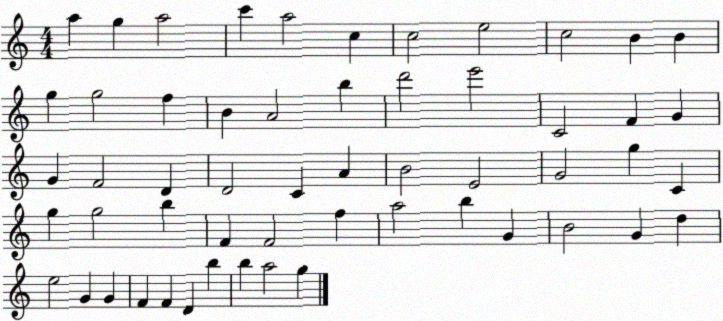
X:1
T:
M:4/4
L:1/8
K:C
a2 g2 a4 | c'2 a4 c2 | c4 e4 | c4 B2 B2 |
g2 g4 f2 | B2 A4 b2 | d'4 e'4 | C4 F2 G2 |
G2 F4 D2 | D4 C2 A2 | B4 E4 | G4 g2 C2 |
g2 g4 b2 | F2 F4 f2 | a4 b2 G2 | B4 G2 d2 |
e4 G2 G2 | F2 F2 D2 b2 | b2 a4 g2 |]